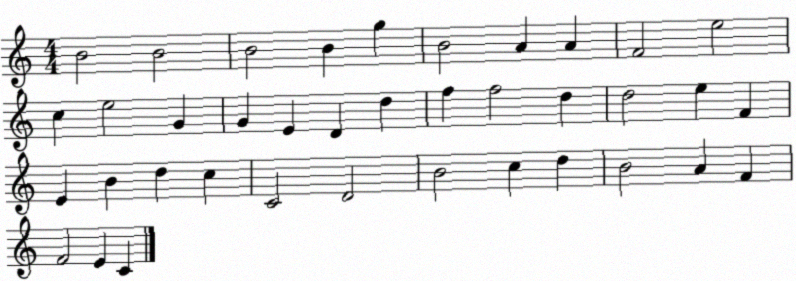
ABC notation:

X:1
T:
M:4/4
L:1/8
K:C
B4 B4 | B4 B2 g2 | B4 A2 A2 | F4 e4 |
c2 e4 G2 | G2 E2 D2 d2 | f2 f4 d2 | d4 e2 F2 |
E2 B2 d2 c2 | C4 D4 | B4 c2 d2 | B4 A2 F2 |
F4 E2 C2 |]